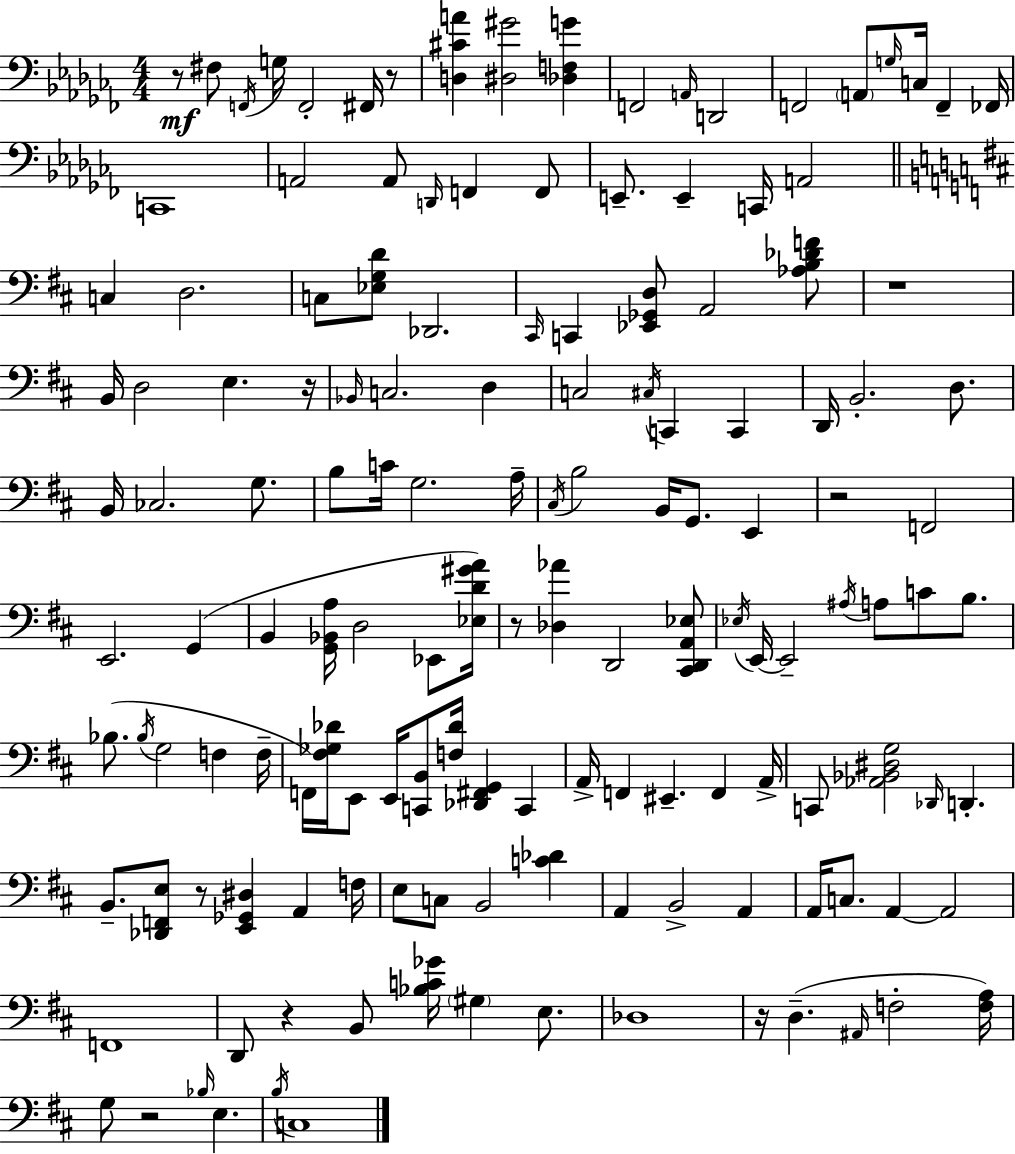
R/e F#3/e {F2/s} G3/s F2/h F#2/s R/e [D3,C#4,A4]/q [D#3,G#4]/h [Db3,F3,G4]/q F2/h {A2/s} D2/h F2/h A2/e {G3/s} C3/s F2/q Fb2/s C2/w A2/h A2/e {D2/s} F2/q F2/e E2/e. E2/q C2/s A2/h C3/q D3/h. C3/e [Eb3,G3,D4]/e Db2/h. {C#2/s} C2/q [Eb2,Gb2,D3]/e A2/h [Ab3,B3,Db4,F4]/e R/w B2/s D3/h E3/q. R/s {Bb2/s} C3/h. D3/q C3/h {C#3/s} C2/q C2/q D2/s B2/h. D3/e. B2/s Cb3/h. G3/e. B3/e C4/s G3/h. A3/s {C#3/s} B3/h B2/s G2/e. E2/q R/h F2/h E2/h. G2/q B2/q [G2,Bb2,A3]/s D3/h Eb2/e [Eb3,D4,G#4,A4]/s R/e [Db3,Ab4]/q D2/h [C#2,D2,A2,Eb3]/e {Eb3/s} E2/s E2/h {A#3/s} A3/e C4/e B3/e. Bb3/e. {Bb3/s} G3/h F3/q F3/s F2/s [F#3,Gb3,Db4]/s E2/e E2/s [C2,B2]/e [F3,Db4]/s [Db2,F#2,G2]/q C2/q A2/s F2/q E#2/q. F2/q A2/s C2/e [Ab2,Bb2,D#3,G3]/h {Db2/s} D2/q. B2/e. [Db2,F2,E3]/e R/e [E2,Gb2,D#3]/q A2/q F3/s E3/e C3/e B2/h [C4,Db4]/q A2/q B2/h A2/q A2/s C3/e. A2/q A2/h F2/w D2/e R/q B2/e [Bb3,C4,Gb4]/s G#3/q E3/e. Db3/w R/s D3/q. {A#2/s} F3/h [F3,A3]/s G3/e R/h {Bb3/s} E3/q. {B3/s} C3/w